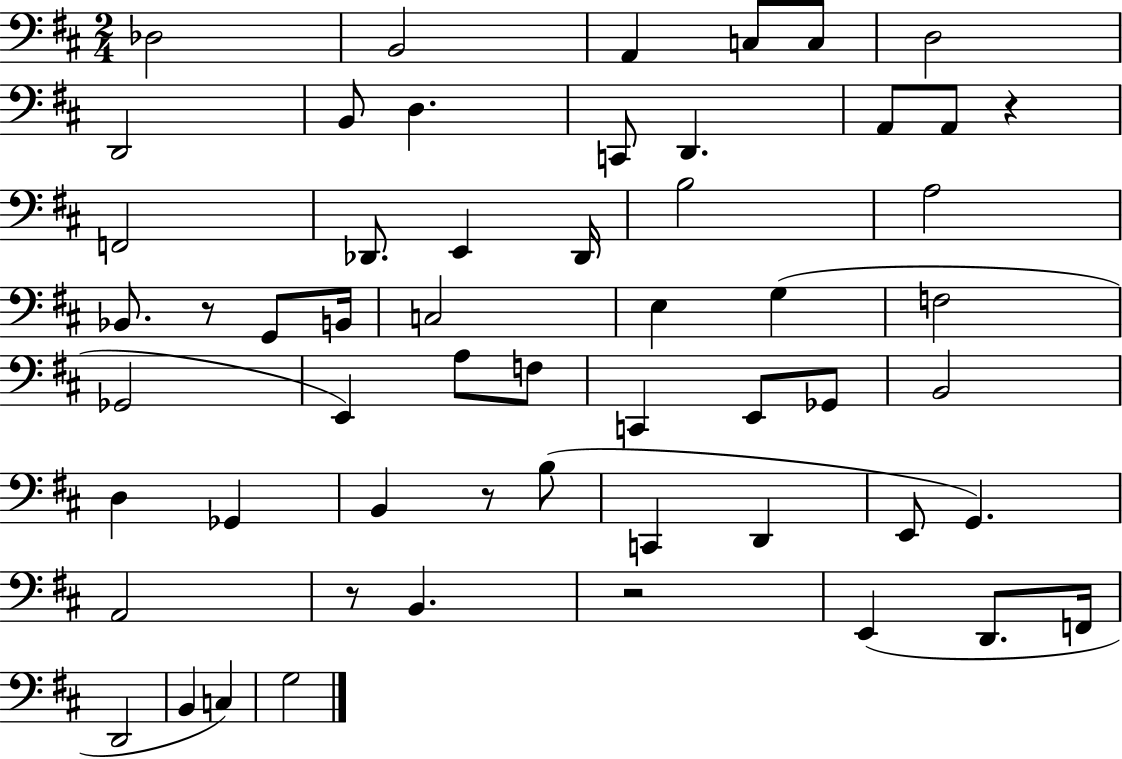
Db3/h B2/h A2/q C3/e C3/e D3/h D2/h B2/e D3/q. C2/e D2/q. A2/e A2/e R/q F2/h Db2/e. E2/q Db2/s B3/h A3/h Bb2/e. R/e G2/e B2/s C3/h E3/q G3/q F3/h Gb2/h E2/q A3/e F3/e C2/q E2/e Gb2/e B2/h D3/q Gb2/q B2/q R/e B3/e C2/q D2/q E2/e G2/q. A2/h R/e B2/q. R/h E2/q D2/e. F2/s D2/h B2/q C3/q G3/h